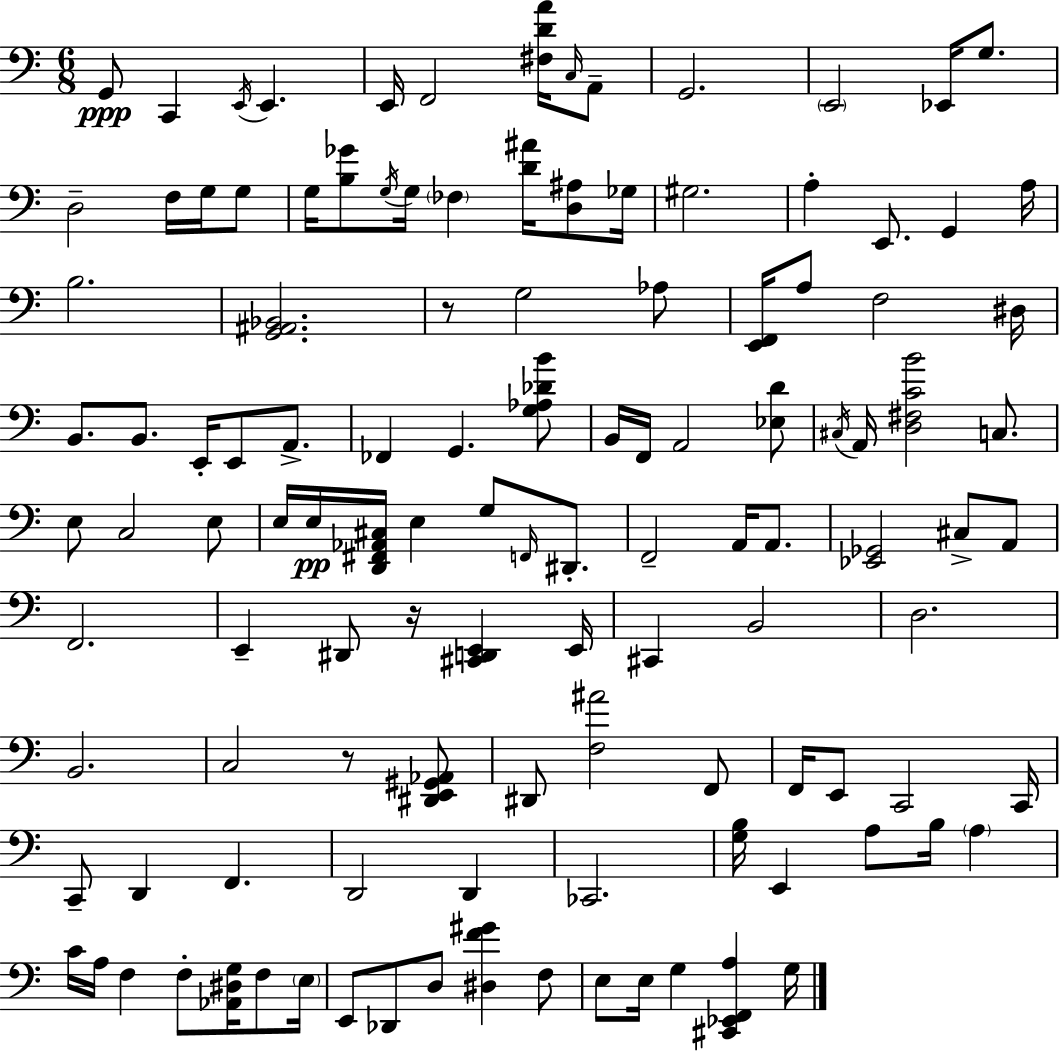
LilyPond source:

{
  \clef bass
  \numericTimeSignature
  \time 6/8
  \key c \major
  g,8\ppp c,4 \acciaccatura { e,16 } e,4. | e,16 f,2 <fis d' a'>16 \grace { c16 } a,8-- | g,2. | \parenthesize e,2 ees,16 g8. | \break d2-- f16 g16 g8 | g16 <b ges'>8 \acciaccatura { g16 } g16 \parenthesize fes4 <d' ais'>16 <d ais>8 ges16 | gis2. | a4-. e,8. g,4 a16 | \break b2. | <g, ais, bes,>2. | r8 g2 aes8 | <e, f,>16 a8 f2 dis16 | \break b,8. b,8. e,16-. e,8 a,8.-> | fes,4 g,4. <g aes des' b'>8 | b,16 f,16 a,2 <ees d'>8 | \acciaccatura { cis16 } a,16 <d fis c' b'>2 c8. | \break e8 c2 e8 | e16 e16\pp <d, fis, aes, cis>16 e4 g8 \grace { f,16 } dis,8.-. | f,2-- a,16 a,8. | <ees, ges,>2 cis8-> a,8 | \break f,2. | e,4-- dis,8 r16 <cis, d, e,>4 e,16 | cis,4 b,2 | d2. | \break b,2. | c2 r8 <dis, e, gis, aes,>8 | dis,8 <f ais'>2 f,8 | f,16 e,8 c,2 c,16 | \break c,8-- d,4 f,4. | d,2 d,4 | ces,2. | <g b>16 e,4 a8 b16 \parenthesize a4 | \break c'16 a16 f4 f8-. <aes, dis g>16 f8 \parenthesize e16 | e,8 des,8 d8 <dis f' gis'>4 f8 | e8 e16 g4 <cis, ees, f, a>4 g16 | \bar "|."
}